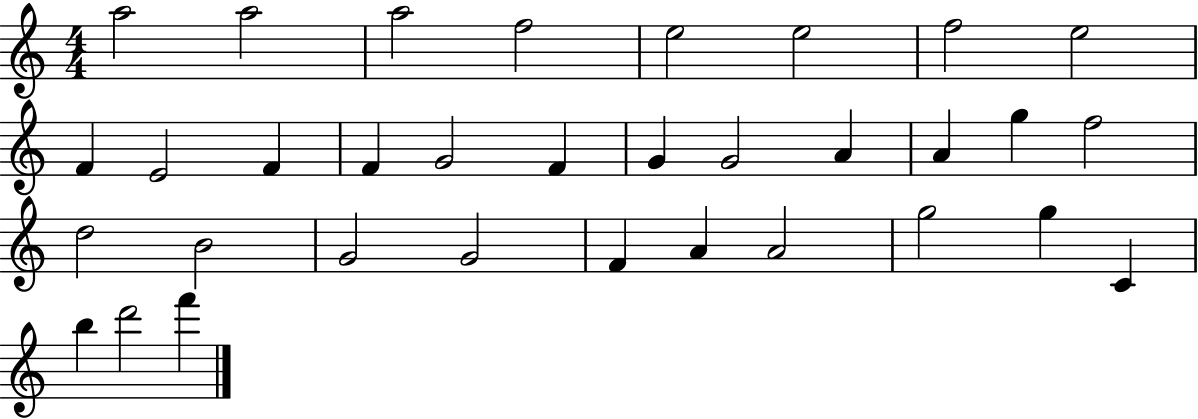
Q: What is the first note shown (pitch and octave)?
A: A5